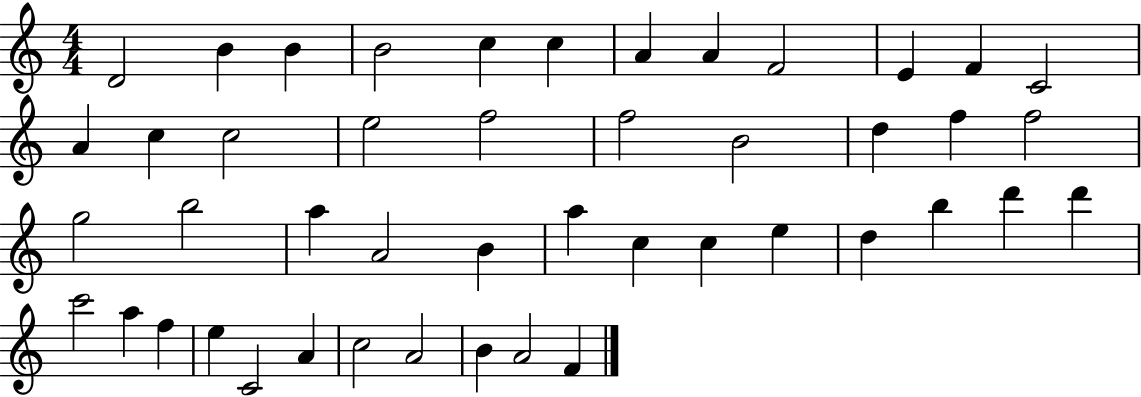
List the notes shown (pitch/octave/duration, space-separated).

D4/h B4/q B4/q B4/h C5/q C5/q A4/q A4/q F4/h E4/q F4/q C4/h A4/q C5/q C5/h E5/h F5/h F5/h B4/h D5/q F5/q F5/h G5/h B5/h A5/q A4/h B4/q A5/q C5/q C5/q E5/q D5/q B5/q D6/q D6/q C6/h A5/q F5/q E5/q C4/h A4/q C5/h A4/h B4/q A4/h F4/q